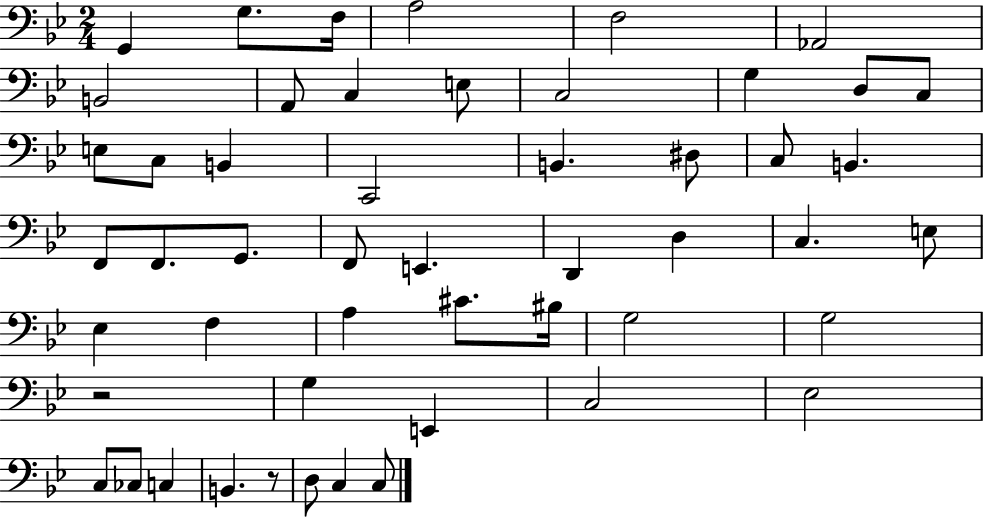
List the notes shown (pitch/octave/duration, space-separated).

G2/q G3/e. F3/s A3/h F3/h Ab2/h B2/h A2/e C3/q E3/e C3/h G3/q D3/e C3/e E3/e C3/e B2/q C2/h B2/q. D#3/e C3/e B2/q. F2/e F2/e. G2/e. F2/e E2/q. D2/q D3/q C3/q. E3/e Eb3/q F3/q A3/q C#4/e. B#3/s G3/h G3/h R/h G3/q E2/q C3/h Eb3/h C3/e Cb3/e C3/q B2/q. R/e D3/e C3/q C3/e